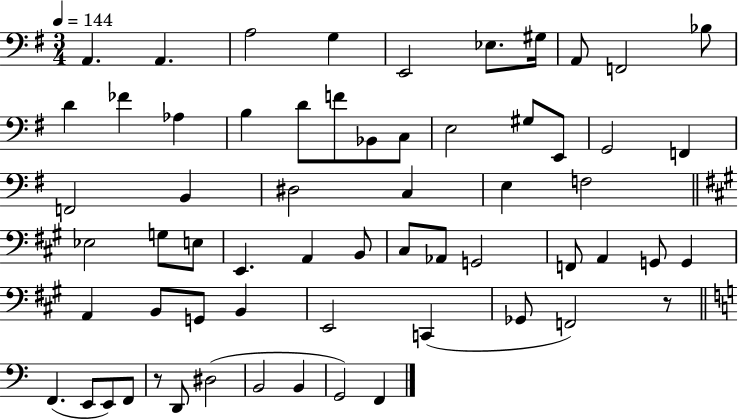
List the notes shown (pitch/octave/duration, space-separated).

A2/q. A2/q. A3/h G3/q E2/h Eb3/e. G#3/s A2/e F2/h Bb3/e D4/q Fb4/q Ab3/q B3/q D4/e F4/e Bb2/e C3/e E3/h G#3/e E2/e G2/h F2/q F2/h B2/q D#3/h C3/q E3/q F3/h Eb3/h G3/e E3/e E2/q. A2/q B2/e C#3/e Ab2/e G2/h F2/e A2/q G2/e G2/q A2/q B2/e G2/e B2/q E2/h C2/q Gb2/e F2/h R/e F2/q. E2/e E2/e F2/e R/e D2/e D#3/h B2/h B2/q G2/h F2/q